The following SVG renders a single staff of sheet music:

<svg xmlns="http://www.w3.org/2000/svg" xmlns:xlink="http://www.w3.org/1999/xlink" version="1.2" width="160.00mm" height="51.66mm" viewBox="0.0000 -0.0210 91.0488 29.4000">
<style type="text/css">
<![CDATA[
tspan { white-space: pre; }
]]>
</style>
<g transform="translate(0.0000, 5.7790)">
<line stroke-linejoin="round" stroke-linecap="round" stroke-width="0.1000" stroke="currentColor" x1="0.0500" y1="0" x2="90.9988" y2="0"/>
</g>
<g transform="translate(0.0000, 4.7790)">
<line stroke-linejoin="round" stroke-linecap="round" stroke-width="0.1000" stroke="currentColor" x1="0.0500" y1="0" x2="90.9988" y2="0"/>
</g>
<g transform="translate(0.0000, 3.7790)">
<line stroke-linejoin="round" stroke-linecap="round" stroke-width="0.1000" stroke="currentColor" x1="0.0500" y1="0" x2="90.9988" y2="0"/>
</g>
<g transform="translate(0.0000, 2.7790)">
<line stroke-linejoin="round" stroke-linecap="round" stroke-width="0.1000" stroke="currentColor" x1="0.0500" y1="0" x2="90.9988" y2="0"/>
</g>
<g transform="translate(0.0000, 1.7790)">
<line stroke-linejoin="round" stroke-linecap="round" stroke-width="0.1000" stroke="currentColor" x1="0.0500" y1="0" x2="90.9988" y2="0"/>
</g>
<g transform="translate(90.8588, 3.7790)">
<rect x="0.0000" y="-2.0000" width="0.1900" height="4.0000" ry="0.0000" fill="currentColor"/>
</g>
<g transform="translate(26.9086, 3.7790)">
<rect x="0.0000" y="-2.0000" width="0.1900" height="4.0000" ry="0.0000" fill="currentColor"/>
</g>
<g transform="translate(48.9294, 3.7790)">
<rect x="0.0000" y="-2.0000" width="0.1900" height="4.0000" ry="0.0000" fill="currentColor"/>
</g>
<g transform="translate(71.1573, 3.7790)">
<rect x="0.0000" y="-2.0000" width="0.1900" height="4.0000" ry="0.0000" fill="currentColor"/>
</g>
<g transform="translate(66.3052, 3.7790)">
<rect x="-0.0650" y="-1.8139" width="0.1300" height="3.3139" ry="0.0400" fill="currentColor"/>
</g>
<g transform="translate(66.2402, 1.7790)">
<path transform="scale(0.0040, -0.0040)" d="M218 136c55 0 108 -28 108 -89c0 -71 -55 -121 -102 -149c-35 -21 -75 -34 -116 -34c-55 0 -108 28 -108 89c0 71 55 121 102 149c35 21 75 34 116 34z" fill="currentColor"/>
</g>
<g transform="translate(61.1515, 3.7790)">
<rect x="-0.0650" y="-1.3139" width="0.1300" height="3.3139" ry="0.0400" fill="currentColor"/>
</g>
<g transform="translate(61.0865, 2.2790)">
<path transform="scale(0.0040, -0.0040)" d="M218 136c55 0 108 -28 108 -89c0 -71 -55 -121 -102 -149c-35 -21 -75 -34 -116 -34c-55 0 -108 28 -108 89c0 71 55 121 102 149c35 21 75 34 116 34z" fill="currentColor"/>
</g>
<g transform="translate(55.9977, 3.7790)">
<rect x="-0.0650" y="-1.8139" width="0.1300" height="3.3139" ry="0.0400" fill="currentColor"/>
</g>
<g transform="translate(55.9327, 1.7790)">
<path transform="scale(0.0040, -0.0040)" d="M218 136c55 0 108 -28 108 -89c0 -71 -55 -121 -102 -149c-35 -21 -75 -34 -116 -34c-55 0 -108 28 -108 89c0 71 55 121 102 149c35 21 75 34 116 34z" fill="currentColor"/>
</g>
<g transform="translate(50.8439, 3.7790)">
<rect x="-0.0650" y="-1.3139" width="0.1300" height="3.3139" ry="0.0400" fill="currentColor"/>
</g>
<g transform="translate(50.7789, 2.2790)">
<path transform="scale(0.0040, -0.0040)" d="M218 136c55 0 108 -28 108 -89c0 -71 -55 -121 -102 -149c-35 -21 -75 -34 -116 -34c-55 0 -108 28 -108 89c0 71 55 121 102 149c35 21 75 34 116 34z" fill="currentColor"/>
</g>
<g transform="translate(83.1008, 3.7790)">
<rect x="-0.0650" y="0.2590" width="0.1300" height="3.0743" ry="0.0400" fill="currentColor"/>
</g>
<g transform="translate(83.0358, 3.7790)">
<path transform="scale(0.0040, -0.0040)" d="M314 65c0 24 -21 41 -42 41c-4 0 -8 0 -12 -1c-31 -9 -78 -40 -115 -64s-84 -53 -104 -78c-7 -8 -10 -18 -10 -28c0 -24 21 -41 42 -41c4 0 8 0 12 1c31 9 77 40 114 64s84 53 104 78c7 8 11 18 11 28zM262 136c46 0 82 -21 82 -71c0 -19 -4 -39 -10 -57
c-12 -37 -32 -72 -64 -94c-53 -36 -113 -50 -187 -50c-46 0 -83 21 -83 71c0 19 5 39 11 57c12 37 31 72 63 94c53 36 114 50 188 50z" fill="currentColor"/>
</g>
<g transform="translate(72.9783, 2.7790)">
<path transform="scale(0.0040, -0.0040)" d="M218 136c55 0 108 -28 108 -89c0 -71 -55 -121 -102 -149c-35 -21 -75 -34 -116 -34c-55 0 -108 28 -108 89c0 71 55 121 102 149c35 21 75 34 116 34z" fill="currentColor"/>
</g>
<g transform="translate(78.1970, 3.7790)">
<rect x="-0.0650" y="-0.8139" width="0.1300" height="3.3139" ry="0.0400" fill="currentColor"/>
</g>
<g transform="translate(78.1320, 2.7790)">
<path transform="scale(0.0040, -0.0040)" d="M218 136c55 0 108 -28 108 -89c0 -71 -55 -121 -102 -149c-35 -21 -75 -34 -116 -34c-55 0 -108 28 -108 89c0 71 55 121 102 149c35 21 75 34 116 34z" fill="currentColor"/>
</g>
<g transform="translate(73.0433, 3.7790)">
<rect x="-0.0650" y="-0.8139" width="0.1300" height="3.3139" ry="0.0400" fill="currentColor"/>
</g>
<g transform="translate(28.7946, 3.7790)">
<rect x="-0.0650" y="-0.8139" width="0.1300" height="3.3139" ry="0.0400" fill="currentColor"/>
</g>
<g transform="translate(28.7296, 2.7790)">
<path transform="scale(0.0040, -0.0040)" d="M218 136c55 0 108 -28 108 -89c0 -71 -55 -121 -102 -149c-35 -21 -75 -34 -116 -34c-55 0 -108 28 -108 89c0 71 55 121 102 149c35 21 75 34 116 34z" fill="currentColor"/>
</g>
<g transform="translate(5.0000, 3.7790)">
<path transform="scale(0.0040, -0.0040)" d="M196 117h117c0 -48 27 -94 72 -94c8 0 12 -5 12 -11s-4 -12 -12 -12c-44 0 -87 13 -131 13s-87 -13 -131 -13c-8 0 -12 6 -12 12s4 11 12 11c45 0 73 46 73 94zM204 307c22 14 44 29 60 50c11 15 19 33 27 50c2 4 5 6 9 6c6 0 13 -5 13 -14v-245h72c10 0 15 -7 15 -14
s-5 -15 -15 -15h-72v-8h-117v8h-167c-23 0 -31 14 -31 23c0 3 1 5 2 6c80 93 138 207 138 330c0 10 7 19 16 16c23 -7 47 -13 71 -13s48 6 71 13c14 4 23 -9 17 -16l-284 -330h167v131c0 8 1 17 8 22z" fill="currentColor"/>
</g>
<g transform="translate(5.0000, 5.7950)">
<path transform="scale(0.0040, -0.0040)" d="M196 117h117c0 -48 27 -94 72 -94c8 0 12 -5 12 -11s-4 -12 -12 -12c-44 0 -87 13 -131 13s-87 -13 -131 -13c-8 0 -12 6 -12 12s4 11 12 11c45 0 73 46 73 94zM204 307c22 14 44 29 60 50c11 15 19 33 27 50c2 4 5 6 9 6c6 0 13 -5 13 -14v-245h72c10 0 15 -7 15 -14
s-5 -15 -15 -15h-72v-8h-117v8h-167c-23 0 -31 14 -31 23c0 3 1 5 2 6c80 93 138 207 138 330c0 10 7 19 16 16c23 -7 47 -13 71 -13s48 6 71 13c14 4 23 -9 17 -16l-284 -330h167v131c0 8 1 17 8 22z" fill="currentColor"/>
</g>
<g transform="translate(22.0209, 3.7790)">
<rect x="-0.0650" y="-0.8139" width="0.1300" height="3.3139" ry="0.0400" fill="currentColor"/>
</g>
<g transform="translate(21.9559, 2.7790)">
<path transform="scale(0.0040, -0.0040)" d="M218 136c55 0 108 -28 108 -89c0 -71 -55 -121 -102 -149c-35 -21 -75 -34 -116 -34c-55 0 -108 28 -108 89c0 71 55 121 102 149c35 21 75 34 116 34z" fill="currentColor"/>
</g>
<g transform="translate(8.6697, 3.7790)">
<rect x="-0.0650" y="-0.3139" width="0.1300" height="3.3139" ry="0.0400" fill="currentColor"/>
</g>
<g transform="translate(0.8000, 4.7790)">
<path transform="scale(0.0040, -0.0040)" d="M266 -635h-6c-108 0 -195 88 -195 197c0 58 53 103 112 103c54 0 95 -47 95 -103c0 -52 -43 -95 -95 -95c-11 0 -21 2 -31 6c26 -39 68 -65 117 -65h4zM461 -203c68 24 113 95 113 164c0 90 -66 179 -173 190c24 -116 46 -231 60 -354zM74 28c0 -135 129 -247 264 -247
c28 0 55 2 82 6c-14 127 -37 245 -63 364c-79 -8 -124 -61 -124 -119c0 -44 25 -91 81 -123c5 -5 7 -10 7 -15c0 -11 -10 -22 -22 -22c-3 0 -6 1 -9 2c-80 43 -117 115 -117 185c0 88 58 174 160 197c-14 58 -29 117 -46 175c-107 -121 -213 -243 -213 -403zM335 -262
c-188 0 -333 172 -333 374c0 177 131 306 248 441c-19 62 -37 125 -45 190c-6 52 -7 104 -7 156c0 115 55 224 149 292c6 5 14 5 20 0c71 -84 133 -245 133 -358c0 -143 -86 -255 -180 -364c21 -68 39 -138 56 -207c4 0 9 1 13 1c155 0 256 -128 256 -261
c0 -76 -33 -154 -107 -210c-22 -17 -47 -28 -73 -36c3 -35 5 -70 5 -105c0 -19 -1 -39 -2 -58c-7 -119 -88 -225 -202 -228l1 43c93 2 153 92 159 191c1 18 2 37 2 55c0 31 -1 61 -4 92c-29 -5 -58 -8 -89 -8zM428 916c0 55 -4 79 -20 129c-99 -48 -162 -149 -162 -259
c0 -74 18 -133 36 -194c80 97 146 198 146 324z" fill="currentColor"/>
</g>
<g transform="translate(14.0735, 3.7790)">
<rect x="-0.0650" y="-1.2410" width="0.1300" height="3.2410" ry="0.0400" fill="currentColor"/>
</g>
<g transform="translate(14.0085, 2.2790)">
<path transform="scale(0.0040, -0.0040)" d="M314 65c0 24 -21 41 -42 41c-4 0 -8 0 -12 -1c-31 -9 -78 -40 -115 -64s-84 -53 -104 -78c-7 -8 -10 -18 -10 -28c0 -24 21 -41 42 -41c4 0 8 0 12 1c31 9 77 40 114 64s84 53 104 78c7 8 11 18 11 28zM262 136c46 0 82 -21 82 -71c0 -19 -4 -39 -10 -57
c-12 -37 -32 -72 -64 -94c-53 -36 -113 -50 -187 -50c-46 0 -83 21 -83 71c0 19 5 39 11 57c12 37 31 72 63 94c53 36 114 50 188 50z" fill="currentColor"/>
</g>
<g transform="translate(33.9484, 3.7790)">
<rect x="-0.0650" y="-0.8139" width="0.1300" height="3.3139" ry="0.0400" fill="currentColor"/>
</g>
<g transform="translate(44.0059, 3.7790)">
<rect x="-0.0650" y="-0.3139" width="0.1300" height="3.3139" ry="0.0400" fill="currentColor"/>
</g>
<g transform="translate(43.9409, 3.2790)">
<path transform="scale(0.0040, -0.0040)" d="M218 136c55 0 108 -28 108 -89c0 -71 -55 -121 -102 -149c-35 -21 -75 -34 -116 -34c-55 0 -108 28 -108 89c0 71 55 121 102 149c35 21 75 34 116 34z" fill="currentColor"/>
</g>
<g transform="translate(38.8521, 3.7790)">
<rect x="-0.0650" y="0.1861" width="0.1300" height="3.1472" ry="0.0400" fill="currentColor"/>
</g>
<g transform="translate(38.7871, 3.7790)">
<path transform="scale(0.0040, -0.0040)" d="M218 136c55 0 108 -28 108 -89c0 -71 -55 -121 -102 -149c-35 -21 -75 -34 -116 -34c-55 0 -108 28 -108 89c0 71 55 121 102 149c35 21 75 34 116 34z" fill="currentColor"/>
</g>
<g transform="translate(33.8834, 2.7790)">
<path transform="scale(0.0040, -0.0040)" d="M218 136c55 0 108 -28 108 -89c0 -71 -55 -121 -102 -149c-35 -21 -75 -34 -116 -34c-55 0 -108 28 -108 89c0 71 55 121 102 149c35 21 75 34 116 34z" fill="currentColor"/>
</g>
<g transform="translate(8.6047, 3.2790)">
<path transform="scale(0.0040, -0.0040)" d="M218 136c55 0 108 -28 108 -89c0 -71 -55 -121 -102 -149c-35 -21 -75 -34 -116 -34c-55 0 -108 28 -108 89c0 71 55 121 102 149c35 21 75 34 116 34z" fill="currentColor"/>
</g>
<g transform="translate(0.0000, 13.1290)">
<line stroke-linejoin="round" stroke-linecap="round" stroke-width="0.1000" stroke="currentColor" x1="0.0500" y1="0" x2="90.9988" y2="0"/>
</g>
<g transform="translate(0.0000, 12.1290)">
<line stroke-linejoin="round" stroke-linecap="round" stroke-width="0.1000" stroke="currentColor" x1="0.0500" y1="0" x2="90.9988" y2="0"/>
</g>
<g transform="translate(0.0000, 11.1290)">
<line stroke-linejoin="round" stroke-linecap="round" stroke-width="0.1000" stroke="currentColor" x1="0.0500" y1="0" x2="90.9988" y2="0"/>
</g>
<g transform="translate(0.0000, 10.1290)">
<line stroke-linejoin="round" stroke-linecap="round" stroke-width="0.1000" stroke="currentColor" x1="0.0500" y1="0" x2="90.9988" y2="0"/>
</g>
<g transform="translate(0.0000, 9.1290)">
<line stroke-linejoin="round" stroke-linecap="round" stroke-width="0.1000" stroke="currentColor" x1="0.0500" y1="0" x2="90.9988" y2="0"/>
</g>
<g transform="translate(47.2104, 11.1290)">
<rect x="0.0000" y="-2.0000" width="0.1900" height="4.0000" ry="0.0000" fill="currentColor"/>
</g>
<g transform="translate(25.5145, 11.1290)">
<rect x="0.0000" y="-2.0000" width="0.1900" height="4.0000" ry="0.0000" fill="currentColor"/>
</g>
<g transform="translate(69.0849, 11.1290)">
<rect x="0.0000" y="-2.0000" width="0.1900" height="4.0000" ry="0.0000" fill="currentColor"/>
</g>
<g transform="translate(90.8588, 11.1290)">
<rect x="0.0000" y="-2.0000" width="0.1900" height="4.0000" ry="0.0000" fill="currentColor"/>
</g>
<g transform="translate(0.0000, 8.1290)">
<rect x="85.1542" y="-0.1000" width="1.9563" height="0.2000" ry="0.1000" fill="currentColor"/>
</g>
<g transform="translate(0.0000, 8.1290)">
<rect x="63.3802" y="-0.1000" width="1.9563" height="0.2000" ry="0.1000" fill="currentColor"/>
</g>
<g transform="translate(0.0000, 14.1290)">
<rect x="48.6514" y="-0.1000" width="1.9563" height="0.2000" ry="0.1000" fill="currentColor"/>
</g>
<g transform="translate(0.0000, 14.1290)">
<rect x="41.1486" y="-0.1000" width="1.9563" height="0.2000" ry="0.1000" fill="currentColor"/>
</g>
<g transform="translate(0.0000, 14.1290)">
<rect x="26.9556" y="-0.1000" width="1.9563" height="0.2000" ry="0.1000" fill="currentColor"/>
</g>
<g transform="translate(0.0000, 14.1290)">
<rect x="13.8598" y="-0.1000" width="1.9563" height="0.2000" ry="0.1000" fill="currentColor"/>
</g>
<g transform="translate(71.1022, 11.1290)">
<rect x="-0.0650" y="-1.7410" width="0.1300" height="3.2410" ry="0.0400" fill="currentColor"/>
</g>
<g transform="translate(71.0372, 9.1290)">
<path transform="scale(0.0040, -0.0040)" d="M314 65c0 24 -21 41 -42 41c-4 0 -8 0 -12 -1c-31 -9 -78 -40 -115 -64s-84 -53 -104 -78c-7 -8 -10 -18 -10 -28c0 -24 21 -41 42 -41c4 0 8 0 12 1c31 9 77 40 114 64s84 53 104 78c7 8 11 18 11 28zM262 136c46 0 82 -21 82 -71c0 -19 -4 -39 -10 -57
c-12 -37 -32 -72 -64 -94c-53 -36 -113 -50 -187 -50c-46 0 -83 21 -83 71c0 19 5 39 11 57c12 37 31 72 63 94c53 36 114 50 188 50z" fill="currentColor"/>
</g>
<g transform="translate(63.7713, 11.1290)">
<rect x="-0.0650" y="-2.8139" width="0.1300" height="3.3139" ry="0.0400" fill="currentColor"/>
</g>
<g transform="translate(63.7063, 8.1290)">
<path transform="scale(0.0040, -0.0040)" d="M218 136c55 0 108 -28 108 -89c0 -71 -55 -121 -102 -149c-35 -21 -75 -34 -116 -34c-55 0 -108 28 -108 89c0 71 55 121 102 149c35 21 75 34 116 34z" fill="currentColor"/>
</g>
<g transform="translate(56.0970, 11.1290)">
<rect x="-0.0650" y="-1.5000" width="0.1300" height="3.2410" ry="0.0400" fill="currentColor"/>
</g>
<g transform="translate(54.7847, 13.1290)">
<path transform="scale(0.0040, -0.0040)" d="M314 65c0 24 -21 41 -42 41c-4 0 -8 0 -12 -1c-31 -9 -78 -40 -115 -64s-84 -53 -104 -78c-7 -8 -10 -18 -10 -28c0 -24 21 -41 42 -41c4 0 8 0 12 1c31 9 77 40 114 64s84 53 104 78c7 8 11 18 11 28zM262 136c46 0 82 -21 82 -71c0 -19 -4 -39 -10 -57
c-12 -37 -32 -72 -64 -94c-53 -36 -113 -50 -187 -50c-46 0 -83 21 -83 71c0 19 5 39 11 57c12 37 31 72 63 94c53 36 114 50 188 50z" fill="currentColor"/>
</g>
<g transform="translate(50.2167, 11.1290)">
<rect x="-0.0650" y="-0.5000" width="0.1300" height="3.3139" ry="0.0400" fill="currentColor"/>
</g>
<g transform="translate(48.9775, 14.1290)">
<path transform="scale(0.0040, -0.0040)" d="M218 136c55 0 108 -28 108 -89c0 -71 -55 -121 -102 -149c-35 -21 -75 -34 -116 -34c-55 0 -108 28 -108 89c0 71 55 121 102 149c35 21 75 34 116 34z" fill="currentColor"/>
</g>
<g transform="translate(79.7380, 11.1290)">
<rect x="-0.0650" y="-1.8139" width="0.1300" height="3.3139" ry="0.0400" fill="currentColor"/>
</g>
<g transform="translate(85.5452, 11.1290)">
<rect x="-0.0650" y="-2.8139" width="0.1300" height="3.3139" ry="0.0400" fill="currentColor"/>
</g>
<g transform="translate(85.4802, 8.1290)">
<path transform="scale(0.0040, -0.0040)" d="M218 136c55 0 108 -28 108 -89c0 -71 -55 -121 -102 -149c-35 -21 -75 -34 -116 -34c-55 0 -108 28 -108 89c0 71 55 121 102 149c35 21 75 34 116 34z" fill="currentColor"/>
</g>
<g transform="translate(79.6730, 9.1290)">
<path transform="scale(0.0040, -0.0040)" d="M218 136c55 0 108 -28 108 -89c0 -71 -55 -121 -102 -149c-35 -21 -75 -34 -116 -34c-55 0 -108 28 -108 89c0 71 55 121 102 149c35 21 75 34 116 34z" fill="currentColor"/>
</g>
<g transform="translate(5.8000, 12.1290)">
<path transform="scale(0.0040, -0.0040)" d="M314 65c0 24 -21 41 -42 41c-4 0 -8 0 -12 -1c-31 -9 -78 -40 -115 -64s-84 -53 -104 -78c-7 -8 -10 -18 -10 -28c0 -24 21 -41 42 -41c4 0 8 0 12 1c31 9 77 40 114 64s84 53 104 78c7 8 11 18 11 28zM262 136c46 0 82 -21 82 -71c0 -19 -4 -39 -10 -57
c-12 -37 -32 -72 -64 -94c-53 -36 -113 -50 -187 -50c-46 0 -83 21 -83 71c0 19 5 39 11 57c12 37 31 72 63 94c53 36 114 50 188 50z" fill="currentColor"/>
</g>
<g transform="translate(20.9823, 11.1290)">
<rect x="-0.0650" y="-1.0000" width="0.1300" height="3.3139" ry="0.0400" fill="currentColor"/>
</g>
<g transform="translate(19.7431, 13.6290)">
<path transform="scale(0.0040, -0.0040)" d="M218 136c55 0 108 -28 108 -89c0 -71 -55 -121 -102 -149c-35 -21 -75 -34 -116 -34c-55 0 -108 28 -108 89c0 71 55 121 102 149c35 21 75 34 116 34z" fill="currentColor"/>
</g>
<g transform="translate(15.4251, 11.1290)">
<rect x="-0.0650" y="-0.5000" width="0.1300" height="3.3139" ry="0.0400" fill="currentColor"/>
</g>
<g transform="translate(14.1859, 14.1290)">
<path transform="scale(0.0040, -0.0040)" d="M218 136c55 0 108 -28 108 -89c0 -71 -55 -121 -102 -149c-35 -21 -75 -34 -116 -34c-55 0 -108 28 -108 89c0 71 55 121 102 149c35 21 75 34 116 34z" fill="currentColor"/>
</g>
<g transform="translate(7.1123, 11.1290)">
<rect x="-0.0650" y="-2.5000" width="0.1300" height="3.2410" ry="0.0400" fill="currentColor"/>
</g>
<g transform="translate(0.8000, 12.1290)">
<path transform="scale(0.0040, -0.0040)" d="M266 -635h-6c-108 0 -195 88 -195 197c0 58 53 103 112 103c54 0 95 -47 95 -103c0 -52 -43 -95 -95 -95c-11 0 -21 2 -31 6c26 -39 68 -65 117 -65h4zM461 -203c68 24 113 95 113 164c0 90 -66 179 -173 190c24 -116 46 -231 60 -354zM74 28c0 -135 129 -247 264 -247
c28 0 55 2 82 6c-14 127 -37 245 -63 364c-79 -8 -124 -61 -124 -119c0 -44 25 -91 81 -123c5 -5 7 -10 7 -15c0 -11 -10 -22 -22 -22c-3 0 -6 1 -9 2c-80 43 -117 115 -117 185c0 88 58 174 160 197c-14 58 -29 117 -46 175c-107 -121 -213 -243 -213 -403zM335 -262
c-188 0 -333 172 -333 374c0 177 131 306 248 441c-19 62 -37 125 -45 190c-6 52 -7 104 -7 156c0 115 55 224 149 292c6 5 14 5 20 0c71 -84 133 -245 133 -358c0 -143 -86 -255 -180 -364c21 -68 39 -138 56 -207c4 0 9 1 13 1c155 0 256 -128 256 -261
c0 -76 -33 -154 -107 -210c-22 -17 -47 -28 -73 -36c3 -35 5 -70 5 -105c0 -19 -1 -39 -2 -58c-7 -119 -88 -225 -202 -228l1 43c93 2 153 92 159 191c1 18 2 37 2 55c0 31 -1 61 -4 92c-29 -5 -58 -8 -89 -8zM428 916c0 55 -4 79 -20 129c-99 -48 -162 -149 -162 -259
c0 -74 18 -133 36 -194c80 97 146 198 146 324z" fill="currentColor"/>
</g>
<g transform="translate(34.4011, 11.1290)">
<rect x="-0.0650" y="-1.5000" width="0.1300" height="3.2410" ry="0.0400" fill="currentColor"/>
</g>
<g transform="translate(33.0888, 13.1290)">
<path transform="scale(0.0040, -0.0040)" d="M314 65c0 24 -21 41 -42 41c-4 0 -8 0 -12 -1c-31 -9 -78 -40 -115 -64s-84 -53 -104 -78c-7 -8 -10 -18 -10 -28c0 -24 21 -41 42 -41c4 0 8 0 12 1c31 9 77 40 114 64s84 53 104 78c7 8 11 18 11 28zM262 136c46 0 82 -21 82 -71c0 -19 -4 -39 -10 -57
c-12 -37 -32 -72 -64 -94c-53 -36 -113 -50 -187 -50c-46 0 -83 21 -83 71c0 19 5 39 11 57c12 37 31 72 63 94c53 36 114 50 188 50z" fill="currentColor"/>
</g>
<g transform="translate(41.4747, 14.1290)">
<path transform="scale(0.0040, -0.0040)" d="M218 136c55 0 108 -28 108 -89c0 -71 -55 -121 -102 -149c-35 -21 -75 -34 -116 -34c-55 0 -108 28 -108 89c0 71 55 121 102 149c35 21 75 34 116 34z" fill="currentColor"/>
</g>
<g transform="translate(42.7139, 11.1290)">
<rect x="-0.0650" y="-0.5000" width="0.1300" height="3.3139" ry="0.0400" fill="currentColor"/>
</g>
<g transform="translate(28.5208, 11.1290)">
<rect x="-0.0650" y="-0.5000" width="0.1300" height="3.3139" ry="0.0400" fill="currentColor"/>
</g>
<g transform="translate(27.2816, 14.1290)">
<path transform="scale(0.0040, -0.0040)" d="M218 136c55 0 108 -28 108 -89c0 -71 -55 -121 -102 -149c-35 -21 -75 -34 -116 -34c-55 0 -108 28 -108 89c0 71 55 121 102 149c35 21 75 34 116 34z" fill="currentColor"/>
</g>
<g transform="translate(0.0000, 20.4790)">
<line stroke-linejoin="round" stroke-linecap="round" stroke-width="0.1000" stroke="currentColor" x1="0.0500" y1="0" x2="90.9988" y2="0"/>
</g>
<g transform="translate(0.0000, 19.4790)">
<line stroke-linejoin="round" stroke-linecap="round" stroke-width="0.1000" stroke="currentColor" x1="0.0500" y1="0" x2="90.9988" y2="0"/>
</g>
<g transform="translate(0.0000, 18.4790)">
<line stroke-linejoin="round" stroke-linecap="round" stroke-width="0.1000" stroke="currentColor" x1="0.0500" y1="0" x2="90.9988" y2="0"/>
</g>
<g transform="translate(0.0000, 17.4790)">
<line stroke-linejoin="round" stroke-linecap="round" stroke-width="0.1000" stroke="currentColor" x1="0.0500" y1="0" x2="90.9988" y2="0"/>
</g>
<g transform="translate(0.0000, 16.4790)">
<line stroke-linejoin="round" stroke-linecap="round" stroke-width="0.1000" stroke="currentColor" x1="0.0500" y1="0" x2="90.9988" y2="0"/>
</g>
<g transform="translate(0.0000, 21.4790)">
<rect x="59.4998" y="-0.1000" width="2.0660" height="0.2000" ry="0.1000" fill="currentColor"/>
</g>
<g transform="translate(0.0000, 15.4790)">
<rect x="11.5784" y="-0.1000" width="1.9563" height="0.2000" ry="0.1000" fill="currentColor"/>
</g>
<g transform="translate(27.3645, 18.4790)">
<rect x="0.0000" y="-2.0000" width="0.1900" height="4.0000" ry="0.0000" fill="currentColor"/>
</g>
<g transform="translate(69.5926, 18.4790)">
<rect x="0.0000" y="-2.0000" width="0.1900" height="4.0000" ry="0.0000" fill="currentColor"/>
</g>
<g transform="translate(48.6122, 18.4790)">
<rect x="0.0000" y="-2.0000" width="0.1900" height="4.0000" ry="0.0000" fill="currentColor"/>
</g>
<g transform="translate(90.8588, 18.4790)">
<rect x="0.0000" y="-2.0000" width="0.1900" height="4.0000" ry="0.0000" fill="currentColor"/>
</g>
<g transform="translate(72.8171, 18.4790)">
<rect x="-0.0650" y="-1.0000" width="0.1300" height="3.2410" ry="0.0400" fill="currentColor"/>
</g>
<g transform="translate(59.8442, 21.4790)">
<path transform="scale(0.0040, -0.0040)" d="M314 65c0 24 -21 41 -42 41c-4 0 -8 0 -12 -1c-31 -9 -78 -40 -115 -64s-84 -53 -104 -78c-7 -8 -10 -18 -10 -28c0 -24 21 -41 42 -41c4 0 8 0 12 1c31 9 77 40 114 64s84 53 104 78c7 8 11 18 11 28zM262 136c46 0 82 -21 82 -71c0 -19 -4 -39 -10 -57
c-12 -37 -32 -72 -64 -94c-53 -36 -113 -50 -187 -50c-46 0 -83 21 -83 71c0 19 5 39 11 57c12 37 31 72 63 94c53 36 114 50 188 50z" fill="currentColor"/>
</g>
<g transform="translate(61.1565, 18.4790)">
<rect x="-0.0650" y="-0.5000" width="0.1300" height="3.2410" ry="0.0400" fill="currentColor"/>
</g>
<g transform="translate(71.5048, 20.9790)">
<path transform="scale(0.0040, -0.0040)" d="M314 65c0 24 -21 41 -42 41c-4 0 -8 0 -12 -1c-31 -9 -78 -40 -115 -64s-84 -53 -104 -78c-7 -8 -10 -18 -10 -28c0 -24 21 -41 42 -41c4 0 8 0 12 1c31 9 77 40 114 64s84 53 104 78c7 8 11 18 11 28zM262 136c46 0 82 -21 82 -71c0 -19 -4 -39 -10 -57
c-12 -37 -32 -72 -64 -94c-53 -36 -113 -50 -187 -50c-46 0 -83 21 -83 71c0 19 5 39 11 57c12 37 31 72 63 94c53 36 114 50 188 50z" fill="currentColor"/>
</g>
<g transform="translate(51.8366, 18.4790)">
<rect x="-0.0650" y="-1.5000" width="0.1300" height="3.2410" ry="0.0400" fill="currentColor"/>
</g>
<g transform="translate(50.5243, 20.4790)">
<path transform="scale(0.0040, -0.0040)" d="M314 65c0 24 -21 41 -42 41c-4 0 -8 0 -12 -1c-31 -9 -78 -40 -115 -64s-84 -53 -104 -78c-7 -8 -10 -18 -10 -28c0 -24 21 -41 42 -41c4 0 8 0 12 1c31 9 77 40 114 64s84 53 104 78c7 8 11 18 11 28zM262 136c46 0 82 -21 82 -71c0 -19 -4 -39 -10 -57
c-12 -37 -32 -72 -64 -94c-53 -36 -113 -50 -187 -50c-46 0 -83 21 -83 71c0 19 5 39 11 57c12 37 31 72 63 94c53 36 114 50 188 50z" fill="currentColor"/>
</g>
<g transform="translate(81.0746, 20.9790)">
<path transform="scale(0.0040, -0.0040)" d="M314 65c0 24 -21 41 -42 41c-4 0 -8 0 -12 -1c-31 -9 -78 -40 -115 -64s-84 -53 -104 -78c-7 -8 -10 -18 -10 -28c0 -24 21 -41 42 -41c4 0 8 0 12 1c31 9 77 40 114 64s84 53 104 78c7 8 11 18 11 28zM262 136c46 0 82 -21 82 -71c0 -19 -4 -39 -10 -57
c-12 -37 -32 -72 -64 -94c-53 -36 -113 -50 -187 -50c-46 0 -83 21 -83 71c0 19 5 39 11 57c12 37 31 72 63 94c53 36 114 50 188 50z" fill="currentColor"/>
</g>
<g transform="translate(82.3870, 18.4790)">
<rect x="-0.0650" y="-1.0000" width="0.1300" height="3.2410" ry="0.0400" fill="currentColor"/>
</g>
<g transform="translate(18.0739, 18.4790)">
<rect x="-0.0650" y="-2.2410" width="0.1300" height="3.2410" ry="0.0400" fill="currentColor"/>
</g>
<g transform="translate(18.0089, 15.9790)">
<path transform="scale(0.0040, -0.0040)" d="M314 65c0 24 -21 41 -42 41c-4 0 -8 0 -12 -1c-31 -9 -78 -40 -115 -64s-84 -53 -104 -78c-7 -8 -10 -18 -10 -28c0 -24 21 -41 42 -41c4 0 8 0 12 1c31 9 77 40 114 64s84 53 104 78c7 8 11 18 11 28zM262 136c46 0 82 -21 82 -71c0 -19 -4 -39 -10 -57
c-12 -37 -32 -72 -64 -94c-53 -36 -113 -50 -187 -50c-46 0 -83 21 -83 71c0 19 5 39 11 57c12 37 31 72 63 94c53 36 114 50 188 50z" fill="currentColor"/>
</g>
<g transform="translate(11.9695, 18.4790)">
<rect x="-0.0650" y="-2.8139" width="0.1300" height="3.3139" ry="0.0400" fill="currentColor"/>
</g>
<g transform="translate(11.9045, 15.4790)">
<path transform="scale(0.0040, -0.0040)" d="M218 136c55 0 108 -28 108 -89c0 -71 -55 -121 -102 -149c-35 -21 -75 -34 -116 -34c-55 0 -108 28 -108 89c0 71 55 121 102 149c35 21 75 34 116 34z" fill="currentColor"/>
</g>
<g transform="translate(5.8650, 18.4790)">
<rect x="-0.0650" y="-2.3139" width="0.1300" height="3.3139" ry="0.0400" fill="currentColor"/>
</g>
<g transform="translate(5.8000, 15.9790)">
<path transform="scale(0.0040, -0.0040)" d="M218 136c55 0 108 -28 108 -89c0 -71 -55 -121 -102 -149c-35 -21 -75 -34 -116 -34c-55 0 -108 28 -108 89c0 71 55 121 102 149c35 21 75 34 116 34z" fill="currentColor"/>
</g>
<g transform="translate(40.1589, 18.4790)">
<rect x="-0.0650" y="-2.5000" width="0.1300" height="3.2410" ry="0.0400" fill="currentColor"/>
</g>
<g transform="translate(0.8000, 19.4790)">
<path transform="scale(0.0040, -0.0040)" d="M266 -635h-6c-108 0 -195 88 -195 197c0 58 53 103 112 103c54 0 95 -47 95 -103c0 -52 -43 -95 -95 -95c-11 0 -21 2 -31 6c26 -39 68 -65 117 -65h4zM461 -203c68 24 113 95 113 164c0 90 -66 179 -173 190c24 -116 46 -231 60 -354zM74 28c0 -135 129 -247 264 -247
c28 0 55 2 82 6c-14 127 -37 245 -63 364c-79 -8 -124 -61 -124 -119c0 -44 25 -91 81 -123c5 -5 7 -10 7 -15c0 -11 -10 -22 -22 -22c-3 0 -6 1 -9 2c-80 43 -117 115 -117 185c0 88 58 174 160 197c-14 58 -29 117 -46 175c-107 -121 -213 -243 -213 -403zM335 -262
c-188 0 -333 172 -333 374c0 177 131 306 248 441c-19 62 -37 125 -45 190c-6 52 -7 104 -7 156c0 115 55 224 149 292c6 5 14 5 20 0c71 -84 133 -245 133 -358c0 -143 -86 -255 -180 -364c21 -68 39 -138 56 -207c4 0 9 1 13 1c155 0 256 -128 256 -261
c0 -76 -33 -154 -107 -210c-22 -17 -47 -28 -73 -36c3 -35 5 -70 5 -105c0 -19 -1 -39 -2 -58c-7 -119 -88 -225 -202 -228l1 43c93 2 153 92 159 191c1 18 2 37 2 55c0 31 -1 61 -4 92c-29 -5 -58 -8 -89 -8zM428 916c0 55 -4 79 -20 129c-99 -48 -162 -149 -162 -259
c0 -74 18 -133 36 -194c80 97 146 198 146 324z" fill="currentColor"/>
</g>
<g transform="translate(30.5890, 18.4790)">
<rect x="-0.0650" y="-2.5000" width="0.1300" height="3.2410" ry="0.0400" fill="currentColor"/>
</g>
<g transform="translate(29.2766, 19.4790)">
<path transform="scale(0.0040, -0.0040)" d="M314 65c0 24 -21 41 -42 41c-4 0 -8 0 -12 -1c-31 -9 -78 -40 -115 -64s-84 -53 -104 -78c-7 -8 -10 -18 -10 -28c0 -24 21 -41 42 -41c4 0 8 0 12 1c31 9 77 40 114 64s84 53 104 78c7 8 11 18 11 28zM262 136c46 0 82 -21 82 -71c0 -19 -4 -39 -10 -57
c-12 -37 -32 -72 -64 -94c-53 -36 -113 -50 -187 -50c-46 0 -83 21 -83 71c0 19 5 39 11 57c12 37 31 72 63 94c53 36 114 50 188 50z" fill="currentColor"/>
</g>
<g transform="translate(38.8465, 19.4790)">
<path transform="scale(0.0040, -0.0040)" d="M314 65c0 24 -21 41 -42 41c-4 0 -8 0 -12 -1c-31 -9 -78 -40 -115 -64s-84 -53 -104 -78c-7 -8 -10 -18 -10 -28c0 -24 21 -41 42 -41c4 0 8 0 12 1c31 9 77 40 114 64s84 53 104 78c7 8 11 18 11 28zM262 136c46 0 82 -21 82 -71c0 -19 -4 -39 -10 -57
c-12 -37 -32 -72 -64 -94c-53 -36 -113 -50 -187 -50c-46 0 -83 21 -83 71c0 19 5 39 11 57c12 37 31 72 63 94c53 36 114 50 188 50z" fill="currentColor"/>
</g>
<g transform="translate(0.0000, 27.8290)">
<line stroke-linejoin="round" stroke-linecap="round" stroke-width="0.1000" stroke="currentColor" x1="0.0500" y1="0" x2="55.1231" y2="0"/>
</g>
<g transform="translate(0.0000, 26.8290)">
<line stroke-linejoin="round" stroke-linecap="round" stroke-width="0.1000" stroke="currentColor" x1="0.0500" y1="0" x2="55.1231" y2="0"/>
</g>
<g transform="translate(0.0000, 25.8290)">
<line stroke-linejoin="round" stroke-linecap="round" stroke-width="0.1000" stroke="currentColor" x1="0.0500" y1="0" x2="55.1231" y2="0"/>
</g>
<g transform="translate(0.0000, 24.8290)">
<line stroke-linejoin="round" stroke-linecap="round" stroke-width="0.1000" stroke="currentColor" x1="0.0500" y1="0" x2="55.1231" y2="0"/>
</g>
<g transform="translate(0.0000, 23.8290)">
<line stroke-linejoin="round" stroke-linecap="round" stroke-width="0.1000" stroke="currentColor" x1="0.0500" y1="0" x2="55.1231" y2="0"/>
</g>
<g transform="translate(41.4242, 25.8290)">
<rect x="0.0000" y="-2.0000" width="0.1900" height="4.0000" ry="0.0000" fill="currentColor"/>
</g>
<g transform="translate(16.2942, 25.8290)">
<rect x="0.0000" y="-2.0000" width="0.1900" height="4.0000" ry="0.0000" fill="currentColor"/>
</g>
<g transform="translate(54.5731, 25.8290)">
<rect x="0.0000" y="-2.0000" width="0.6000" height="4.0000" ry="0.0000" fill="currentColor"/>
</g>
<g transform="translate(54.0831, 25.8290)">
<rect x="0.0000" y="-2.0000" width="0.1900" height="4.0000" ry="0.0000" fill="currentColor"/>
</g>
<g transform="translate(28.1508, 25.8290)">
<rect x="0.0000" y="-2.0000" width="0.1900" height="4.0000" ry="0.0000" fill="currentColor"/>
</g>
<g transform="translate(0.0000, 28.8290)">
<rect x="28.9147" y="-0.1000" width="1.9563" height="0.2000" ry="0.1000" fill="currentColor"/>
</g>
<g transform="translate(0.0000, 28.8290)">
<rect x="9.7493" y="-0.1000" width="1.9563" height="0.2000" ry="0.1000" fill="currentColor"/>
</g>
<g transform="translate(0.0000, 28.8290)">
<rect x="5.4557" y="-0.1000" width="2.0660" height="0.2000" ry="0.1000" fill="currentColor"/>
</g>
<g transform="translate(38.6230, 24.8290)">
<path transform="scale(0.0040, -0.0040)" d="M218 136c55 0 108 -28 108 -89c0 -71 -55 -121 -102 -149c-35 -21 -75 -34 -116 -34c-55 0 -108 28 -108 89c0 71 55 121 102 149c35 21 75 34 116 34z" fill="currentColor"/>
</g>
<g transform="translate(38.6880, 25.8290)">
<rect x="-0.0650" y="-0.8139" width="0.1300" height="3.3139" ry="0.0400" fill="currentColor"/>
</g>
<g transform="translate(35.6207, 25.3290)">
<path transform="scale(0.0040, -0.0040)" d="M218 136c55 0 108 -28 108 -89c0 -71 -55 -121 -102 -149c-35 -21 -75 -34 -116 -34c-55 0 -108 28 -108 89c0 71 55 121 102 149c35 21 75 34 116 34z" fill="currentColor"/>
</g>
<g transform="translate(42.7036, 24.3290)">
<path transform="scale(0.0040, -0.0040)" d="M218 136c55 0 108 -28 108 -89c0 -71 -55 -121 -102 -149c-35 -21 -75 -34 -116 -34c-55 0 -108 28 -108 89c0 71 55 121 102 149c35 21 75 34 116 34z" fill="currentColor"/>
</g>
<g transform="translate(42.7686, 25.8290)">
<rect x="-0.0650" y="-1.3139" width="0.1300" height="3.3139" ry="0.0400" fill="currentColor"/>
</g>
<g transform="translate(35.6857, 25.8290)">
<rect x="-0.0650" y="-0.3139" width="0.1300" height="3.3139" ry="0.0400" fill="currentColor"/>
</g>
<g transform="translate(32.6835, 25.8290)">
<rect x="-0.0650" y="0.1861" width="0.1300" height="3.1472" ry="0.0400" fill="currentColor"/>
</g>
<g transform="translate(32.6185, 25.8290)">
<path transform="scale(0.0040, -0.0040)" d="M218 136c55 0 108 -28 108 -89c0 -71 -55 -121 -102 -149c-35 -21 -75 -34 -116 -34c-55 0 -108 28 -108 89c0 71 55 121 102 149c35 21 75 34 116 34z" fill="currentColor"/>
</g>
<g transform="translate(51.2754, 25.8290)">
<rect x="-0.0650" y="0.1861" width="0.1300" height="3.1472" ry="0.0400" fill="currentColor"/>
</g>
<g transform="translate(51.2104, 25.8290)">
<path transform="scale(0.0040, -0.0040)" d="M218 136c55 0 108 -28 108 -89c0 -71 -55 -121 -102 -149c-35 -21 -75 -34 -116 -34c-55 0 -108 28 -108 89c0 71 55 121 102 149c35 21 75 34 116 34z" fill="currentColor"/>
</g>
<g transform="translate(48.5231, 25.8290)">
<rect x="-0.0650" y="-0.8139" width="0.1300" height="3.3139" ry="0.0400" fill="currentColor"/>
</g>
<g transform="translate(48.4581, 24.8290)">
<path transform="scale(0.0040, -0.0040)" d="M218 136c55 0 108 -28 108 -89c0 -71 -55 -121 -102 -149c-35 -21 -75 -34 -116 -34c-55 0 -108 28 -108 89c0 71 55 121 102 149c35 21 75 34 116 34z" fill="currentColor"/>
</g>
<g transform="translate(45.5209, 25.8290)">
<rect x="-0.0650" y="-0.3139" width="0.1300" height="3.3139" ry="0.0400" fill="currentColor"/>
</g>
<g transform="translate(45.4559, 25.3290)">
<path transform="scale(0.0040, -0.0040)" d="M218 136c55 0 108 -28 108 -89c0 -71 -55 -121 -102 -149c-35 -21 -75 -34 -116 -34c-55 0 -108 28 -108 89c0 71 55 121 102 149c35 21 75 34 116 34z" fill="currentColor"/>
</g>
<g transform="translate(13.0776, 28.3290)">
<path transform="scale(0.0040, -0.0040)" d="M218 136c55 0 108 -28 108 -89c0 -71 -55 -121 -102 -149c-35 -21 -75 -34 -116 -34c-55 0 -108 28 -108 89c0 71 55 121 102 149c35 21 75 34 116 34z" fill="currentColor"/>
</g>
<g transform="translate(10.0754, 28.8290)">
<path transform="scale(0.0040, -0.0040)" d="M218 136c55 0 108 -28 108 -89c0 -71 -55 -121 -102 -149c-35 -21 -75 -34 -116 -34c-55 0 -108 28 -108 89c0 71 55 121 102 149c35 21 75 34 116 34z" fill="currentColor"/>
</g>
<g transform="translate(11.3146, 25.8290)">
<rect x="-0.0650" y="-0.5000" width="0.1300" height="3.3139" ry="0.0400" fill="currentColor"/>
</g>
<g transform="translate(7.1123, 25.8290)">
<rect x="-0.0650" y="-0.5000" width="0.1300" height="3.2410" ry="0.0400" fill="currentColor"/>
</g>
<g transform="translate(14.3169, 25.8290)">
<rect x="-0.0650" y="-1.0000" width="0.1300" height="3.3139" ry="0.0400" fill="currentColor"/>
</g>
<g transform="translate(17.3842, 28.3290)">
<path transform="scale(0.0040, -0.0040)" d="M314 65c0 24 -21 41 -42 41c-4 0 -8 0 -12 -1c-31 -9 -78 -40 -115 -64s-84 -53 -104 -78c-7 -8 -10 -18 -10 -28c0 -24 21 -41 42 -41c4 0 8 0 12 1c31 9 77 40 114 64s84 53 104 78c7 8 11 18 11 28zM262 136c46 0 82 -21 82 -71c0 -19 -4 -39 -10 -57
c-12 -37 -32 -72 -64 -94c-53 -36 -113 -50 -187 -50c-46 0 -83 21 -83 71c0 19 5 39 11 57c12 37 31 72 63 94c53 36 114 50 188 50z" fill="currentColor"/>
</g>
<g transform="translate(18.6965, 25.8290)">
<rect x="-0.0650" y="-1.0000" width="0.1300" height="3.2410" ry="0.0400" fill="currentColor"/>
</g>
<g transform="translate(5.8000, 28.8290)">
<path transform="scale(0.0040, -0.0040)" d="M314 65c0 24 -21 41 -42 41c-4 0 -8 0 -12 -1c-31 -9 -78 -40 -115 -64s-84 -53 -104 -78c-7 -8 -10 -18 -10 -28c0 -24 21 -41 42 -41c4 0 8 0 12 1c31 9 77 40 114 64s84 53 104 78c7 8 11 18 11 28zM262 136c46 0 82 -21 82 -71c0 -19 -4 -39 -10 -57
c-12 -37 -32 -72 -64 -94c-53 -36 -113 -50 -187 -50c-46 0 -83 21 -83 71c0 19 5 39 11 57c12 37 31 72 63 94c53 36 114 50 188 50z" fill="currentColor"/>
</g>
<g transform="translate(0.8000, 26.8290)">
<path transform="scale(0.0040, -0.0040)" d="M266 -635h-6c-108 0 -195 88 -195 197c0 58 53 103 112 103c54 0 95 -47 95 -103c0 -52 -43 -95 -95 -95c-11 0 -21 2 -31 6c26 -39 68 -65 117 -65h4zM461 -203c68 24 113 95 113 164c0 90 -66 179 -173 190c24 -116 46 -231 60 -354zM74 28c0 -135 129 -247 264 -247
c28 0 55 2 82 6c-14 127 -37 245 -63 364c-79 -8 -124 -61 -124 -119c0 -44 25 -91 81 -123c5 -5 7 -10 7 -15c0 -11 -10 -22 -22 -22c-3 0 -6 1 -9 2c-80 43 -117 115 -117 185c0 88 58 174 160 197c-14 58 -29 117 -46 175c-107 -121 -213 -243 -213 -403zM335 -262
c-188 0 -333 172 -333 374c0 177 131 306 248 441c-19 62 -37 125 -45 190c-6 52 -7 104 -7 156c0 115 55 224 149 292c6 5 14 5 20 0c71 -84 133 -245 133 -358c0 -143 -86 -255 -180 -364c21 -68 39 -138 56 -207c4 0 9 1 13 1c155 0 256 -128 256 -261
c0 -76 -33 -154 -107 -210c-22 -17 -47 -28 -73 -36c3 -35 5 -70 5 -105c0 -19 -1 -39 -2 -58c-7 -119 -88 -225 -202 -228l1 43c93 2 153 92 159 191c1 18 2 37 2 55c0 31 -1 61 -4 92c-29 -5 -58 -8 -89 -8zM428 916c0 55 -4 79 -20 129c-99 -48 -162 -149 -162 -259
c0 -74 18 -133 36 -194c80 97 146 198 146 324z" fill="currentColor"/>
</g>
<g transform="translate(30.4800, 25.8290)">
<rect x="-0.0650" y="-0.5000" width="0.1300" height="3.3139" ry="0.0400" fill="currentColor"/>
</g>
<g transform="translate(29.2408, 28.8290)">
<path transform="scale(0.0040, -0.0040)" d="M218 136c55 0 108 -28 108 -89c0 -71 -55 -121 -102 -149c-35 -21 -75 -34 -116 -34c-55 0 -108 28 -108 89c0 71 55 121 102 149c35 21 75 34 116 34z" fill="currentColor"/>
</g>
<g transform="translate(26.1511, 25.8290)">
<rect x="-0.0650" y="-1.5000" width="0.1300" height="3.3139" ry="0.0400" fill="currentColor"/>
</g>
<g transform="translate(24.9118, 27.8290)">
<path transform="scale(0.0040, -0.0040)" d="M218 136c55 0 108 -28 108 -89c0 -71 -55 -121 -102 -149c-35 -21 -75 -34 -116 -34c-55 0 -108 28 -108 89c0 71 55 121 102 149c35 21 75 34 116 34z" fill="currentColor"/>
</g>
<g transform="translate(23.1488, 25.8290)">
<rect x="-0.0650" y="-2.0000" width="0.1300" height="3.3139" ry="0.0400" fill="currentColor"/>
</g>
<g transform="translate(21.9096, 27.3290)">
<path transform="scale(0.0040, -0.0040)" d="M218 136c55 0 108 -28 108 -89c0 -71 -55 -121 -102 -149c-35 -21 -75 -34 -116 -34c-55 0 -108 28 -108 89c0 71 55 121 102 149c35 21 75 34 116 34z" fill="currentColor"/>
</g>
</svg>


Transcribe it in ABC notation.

X:1
T:
M:4/4
L:1/8
K:C
c2 e4 d2 | d2 d2 B2 c2 | e2 f2 e2 f2 | d2 d2 B4 |
G4 C2 D2 | C2 E4 C2 | C2 E4 a2 | f4 f2 a2 |
g2 a2 g4 | G4 G4 | E4 C4 | D4 D4 |
C4 C2 D2 | D4 F2 E2 | C2 B2 c2 d2 | e2 c2 d2 B2 |]